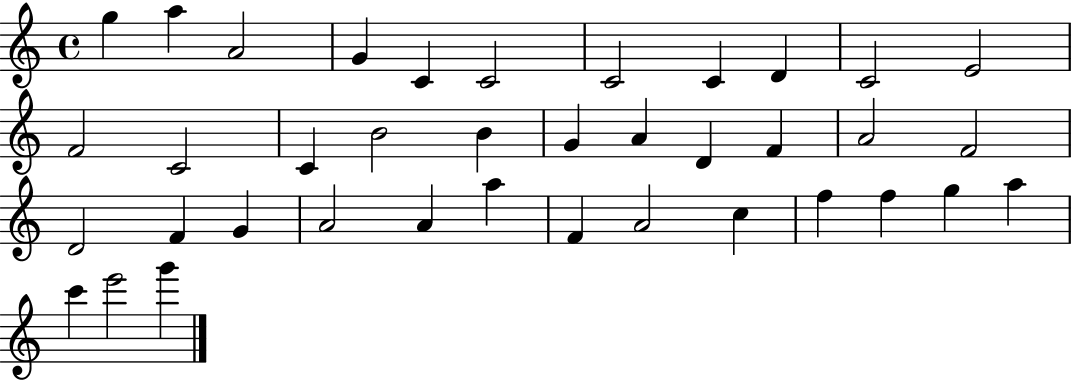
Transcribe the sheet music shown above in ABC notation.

X:1
T:
M:C
L:1/8
K:C
g2 a2 A4 | G2 C2 C4 | C4 C2 D2 | C4 E4 |
F4 C4 | C2 B4 B2 | G2 A2 D2 F2 | A4 F4 |
D4 F2 G2 | A4 A2 a2 | F2 A4 c2 | f2 f2 g2 a2 |
c'2 e'4 g'2 |]